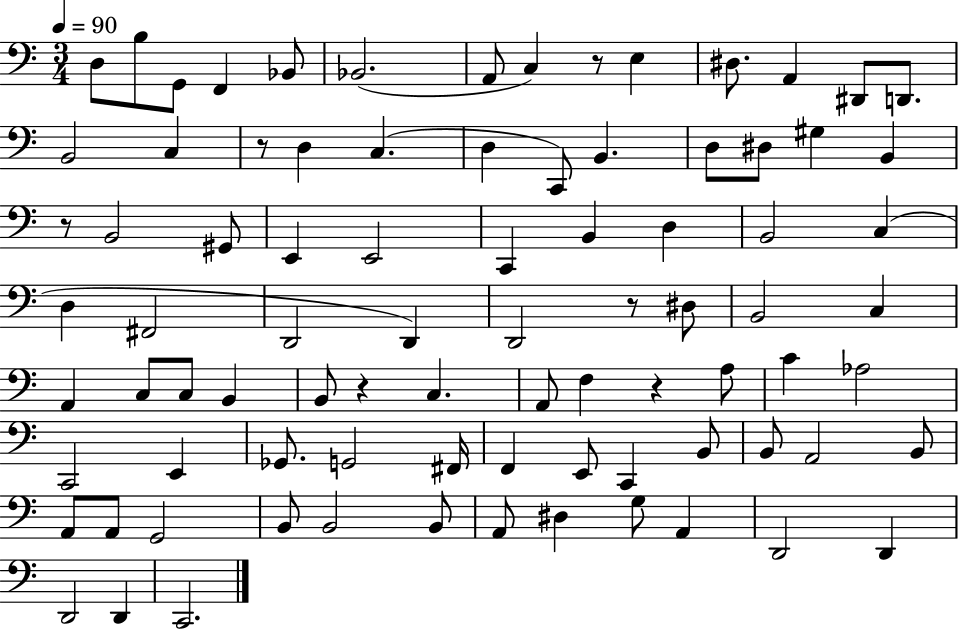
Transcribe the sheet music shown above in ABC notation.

X:1
T:
M:3/4
L:1/8
Q:1/4=90
K:C clef=bass
D, B, G,, F,,2 _B,, | (_B,,6 | A,, C,2) z E,2 | ^D,3/2 A,,2 ^D,, =D,,3/2 |
B,,4 C,2 | z D,2 (C,3 | D,2 C,,) B,,3 | D, ^D, ^G,2 B,,2 |
z B,,4 ^G,, | E,,2 E,,4 | C,,2 B,,2 D,2 | B,,4 (C,2 |
D,2 ^F,,4 | D,,4 D,,2) | D,,4 z ^D, | B,,4 C,2 |
A,,2 C, C, B,,2 | B,, z2 C,3 | A,, F,2 z2 A, | C2 _A,4 |
C,,4 E,,2 | _G,,3/2 =G,,4 ^F,,/2 | F,,2 E,, C,,2 B,, | B,, A,,4 B,, |
A,, A,, G,,4 | B,, B,,4 B,, | A,, ^D,2 G, A,,2 | D,,4 D,,2 |
D,,4 D,,2 | C,,6 |]